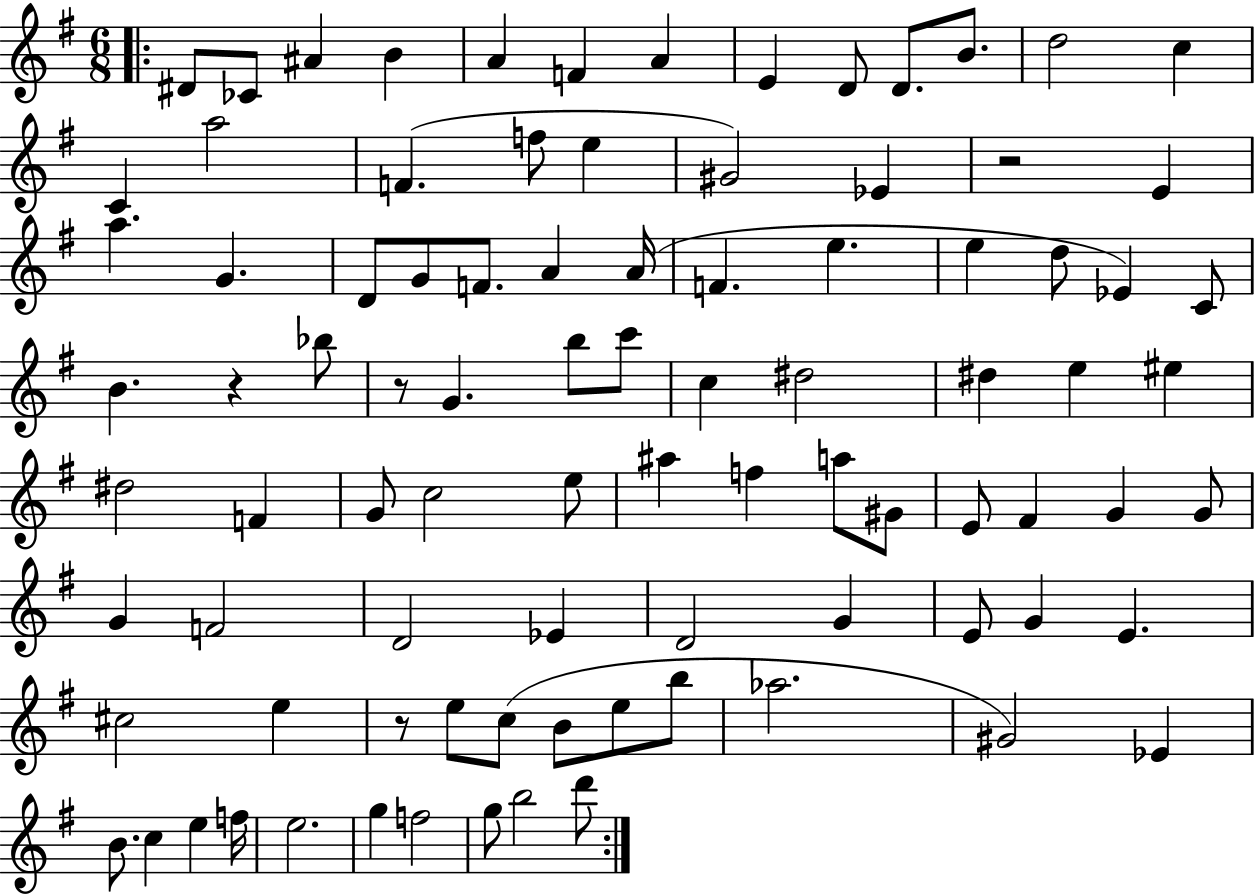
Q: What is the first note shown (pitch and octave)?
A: D#4